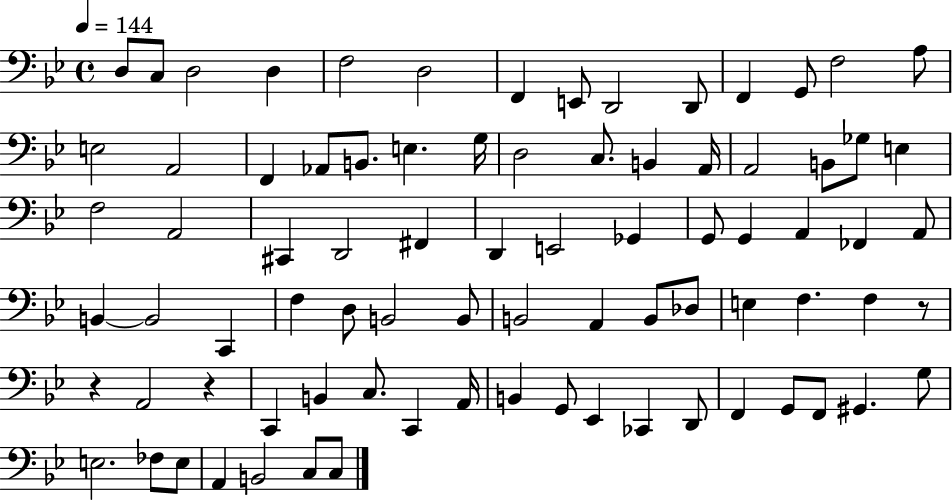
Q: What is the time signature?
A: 4/4